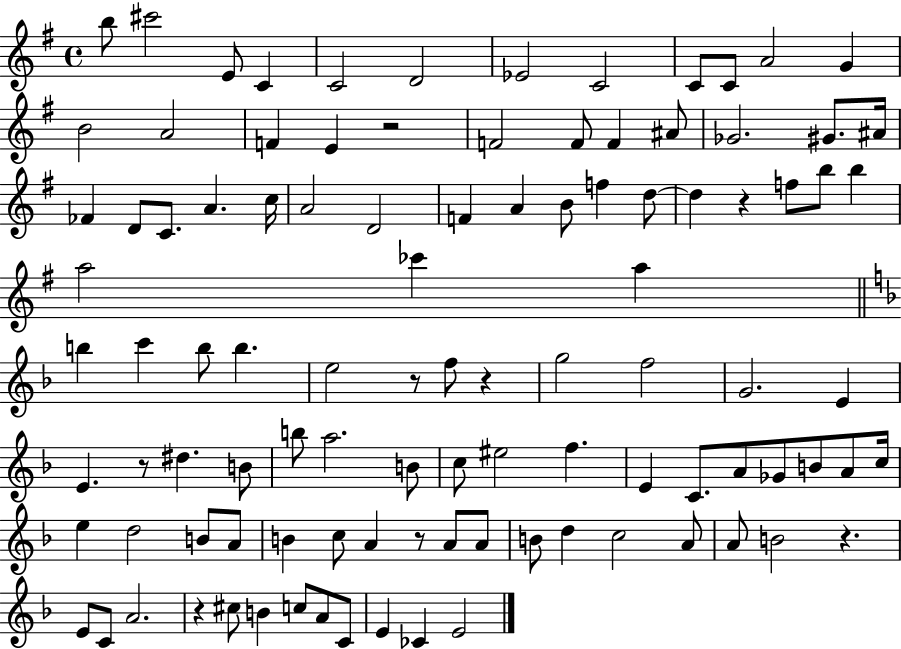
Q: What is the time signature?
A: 4/4